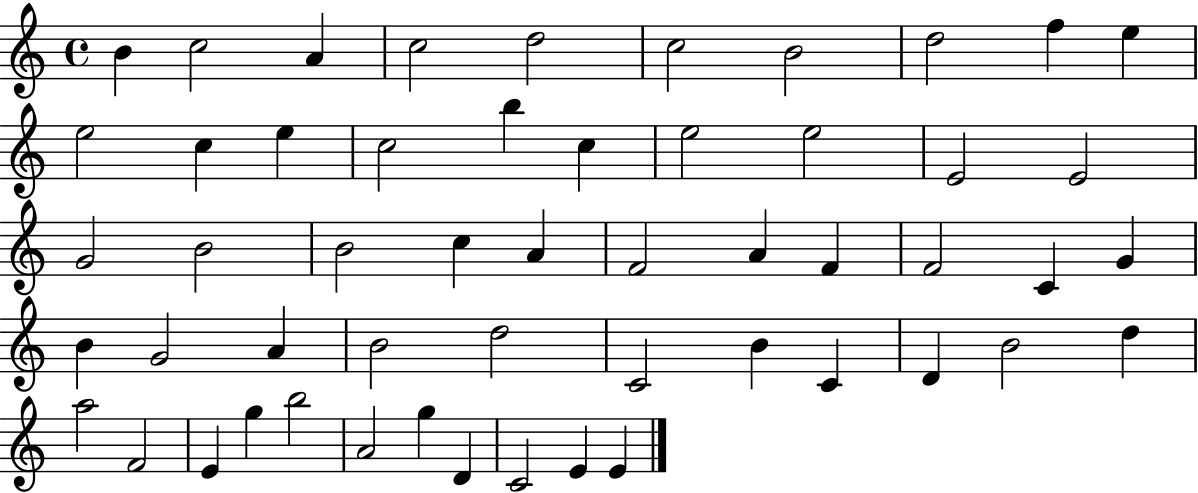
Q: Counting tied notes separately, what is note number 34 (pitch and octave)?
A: A4